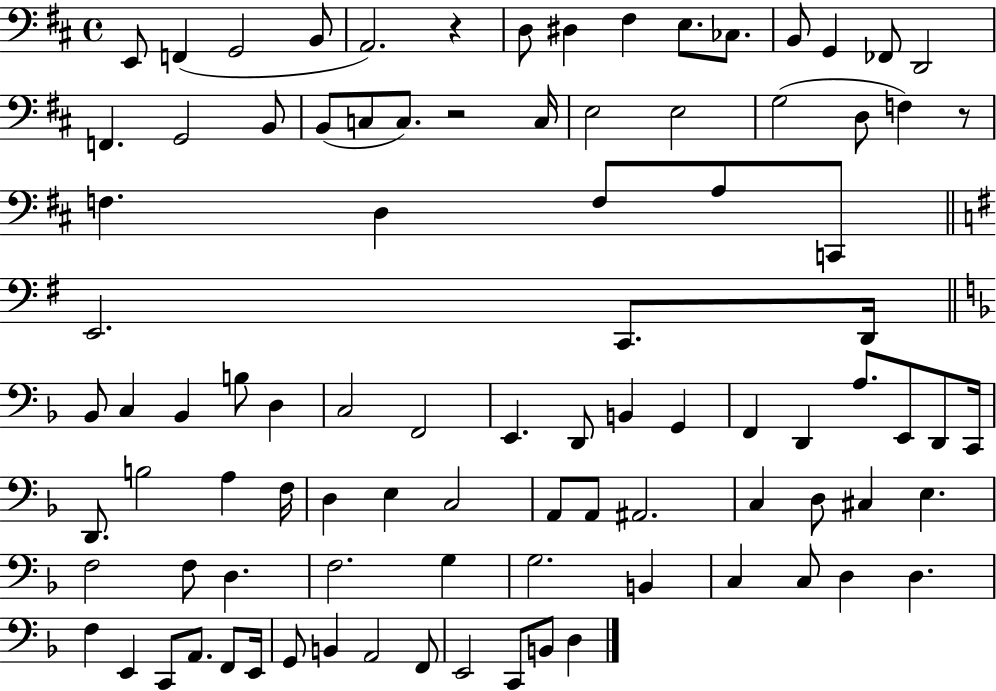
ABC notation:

X:1
T:
M:C
L:1/8
K:D clef=bass
E,, (=F,,2 G,,4 B,, | A,,6) z2 | D, ^D,2 F,2 E,3/2 _C,3/2 | B,, G,,2 _F,, D,,4 |
=F,,3 G,,4 B,, | (B,, =C, =C,3/2) z4 =C,/2 | E,4 E,4 | (G,4 D, =F,2) z |
=F,3 D,2 =F, A, =C,, ||
K:Em clef=bass
E,,6 C,,3/2 D,,/2 ||
K:F clef=bass
B,, C,2 B,,2 =B, D,2 | C,4 F,,4 | E,,3 D,, =B,,2 G,,2 | F,,2 D,,2 A,3/2 E,, D,, C,,/2 |
D,,3/2 =B,4 A,2 F,/2 | D,2 E,2 C,4 | A,, A,, ^A,,6 | C,2 D, ^C,2 E,3 |
F,4 F, D,3 | F,6 G,2 | G,6 =B,,2 | C,2 C, D,2 D,3 |
F,2 E,,2 C,, A,,3/2 F,, E,,/2 | G,, =B,,2 A,,4 F,, | E,,4 C,, =B,, D,2 |]